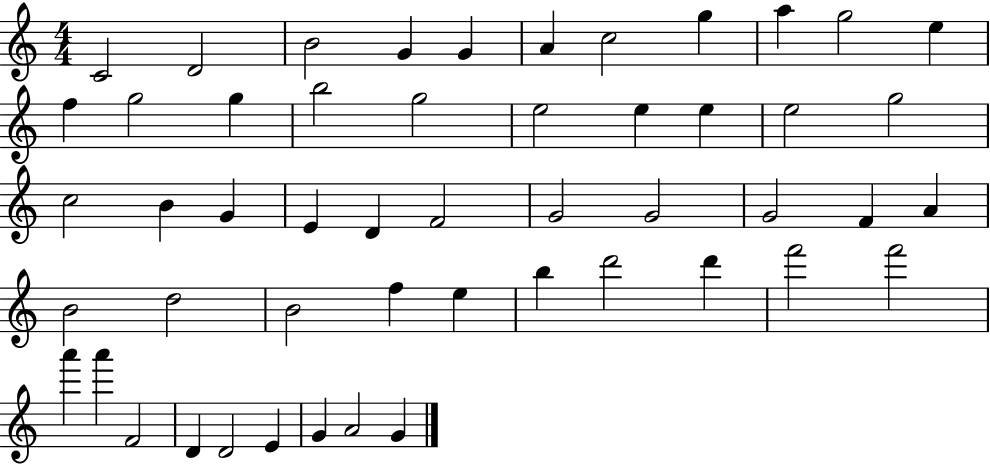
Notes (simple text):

C4/h D4/h B4/h G4/q G4/q A4/q C5/h G5/q A5/q G5/h E5/q F5/q G5/h G5/q B5/h G5/h E5/h E5/q E5/q E5/h G5/h C5/h B4/q G4/q E4/q D4/q F4/h G4/h G4/h G4/h F4/q A4/q B4/h D5/h B4/h F5/q E5/q B5/q D6/h D6/q F6/h F6/h A6/q A6/q F4/h D4/q D4/h E4/q G4/q A4/h G4/q